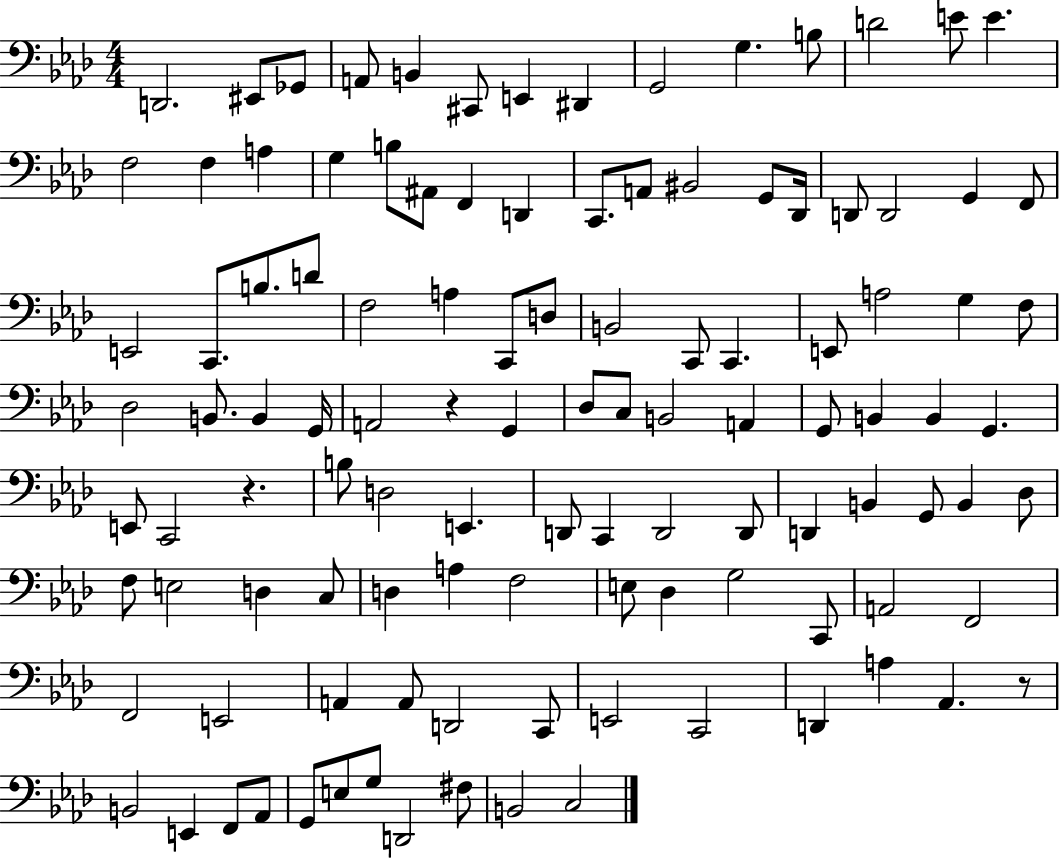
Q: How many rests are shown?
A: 3